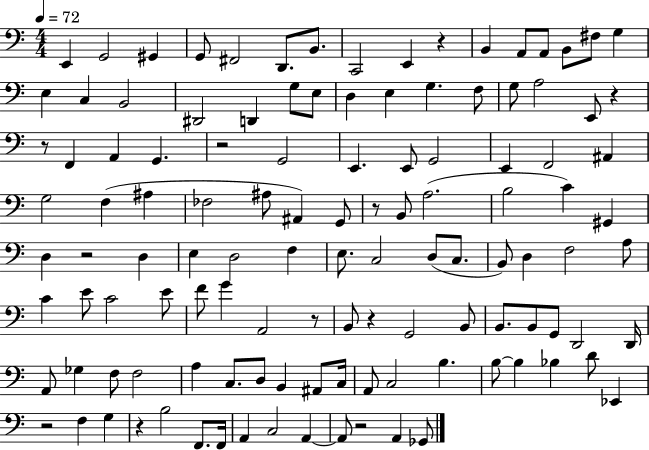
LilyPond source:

{
  \clef bass
  \numericTimeSignature
  \time 4/4
  \key c \major
  \tempo 4 = 72
  e,4 g,2 gis,4 | g,8 fis,2 d,8. b,8. | c,2 e,4 r4 | b,4 a,8 a,8 b,8 fis8 g4 | \break e4 c4 b,2 | dis,2 d,4 g8 e8 | d4 e4 g4. f8 | g8 a2 e,8 r4 | \break r8 f,4 a,4 g,4. | r2 g,2 | e,4. e,8 g,2 | e,4 f,2 ais,4 | \break g2 f4( ais4 | fes2 ais8 ais,4) g,8 | r8 b,8 a2.( | b2 c'4) gis,4 | \break d4 r2 d4 | e4 d2 f4 | e8. c2 d8( c8. | b,8) d4 f2 a8 | \break c'4 e'8 c'2 e'8 | f'8 g'4 a,2 r8 | b,8 r4 g,2 b,8 | b,8. b,8 g,8 d,2 d,16 | \break a,8 ges4 f8 f2 | a4 c8. d8 b,4 ais,8 c16 | a,8 c2 b4. | b8~ b4 bes4 d'8 ees,4 | \break r2 f4 g4 | r4 b2 f,8. f,16 | a,4 c2 a,4~ | a,8 r2 a,4 ges,8 | \break \bar "|."
}